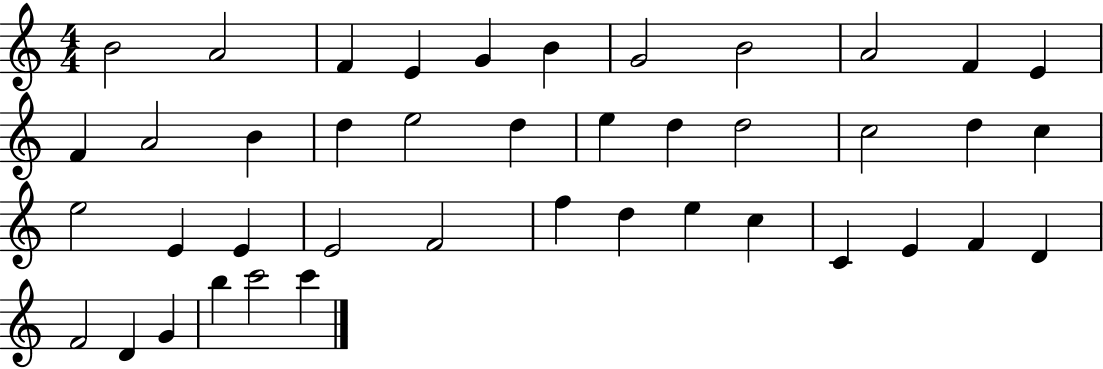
{
  \clef treble
  \numericTimeSignature
  \time 4/4
  \key c \major
  b'2 a'2 | f'4 e'4 g'4 b'4 | g'2 b'2 | a'2 f'4 e'4 | \break f'4 a'2 b'4 | d''4 e''2 d''4 | e''4 d''4 d''2 | c''2 d''4 c''4 | \break e''2 e'4 e'4 | e'2 f'2 | f''4 d''4 e''4 c''4 | c'4 e'4 f'4 d'4 | \break f'2 d'4 g'4 | b''4 c'''2 c'''4 | \bar "|."
}